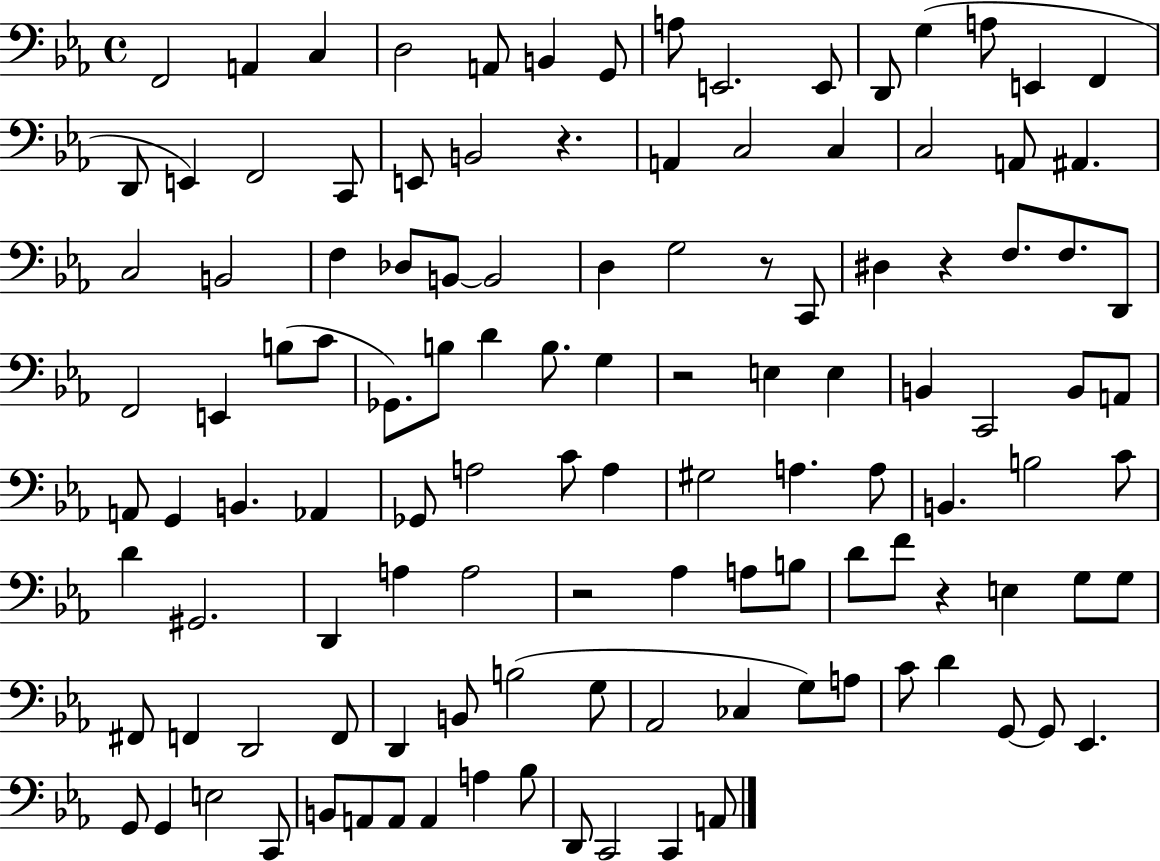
{
  \clef bass
  \time 4/4
  \defaultTimeSignature
  \key ees \major
  f,2 a,4 c4 | d2 a,8 b,4 g,8 | a8 e,2. e,8 | d,8 g4( a8 e,4 f,4 | \break d,8 e,4) f,2 c,8 | e,8 b,2 r4. | a,4 c2 c4 | c2 a,8 ais,4. | \break c2 b,2 | f4 des8 b,8~ b,2 | d4 g2 r8 c,8 | dis4 r4 f8. f8. d,8 | \break f,2 e,4 b8( c'8 | ges,8.) b8 d'4 b8. g4 | r2 e4 e4 | b,4 c,2 b,8 a,8 | \break a,8 g,4 b,4. aes,4 | ges,8 a2 c'8 a4 | gis2 a4. a8 | b,4. b2 c'8 | \break d'4 gis,2. | d,4 a4 a2 | r2 aes4 a8 b8 | d'8 f'8 r4 e4 g8 g8 | \break fis,8 f,4 d,2 f,8 | d,4 b,8 b2( g8 | aes,2 ces4 g8) a8 | c'8 d'4 g,8~ g,8 ees,4. | \break g,8 g,4 e2 c,8 | b,8 a,8 a,8 a,4 a4 bes8 | d,8 c,2 c,4 a,8 | \bar "|."
}